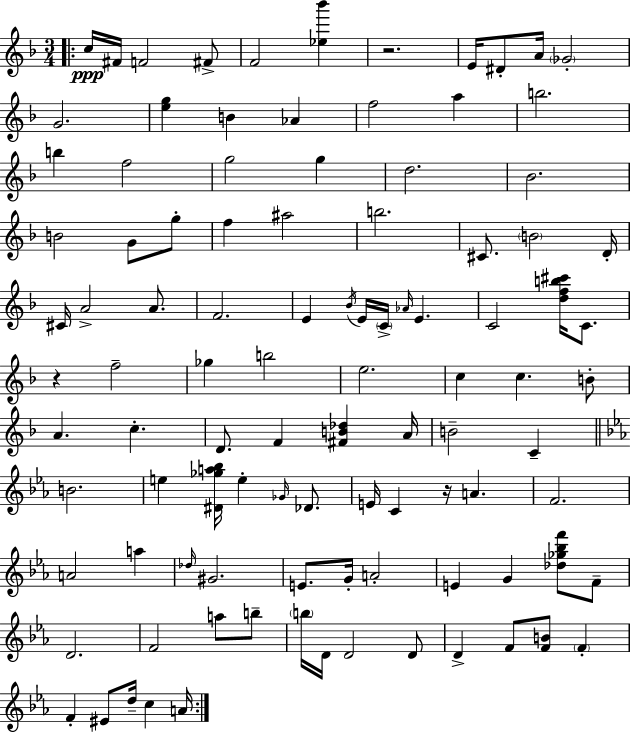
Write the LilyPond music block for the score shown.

{
  \clef treble
  \numericTimeSignature
  \time 3/4
  \key f \major
  \repeat volta 2 { \bar ".|:" c''16\ppp fis'16 f'2 fis'8-> | f'2 <ees'' bes'''>4 | r2. | e'16 dis'8-. a'16 \parenthesize ges'2-. | \break g'2. | <e'' g''>4 b'4 aes'4 | f''2 a''4 | b''2. | \break b''4 f''2 | g''2 g''4 | d''2. | bes'2. | \break b'2 g'8 g''8-. | f''4 ais''2 | b''2. | cis'8. \parenthesize b'2 d'16-. | \break cis'16 a'2-> a'8. | f'2. | e'4 \acciaccatura { bes'16 } e'16 \parenthesize c'16-> \grace { aes'16 } e'4. | c'2 <d'' f'' b'' cis'''>16 c'8. | \break r4 f''2-- | ges''4 b''2 | e''2. | c''4 c''4. b'8-. | \break a'4. c''4.-. | d'8. f'4 <fis' b' des''>4 a'16 | b'2-- c'4-- | \bar "||" \break \key ees \major b'2. | e''4 <dis' ges'' a'' bes''>16 e''4-. \grace { ges'16 } des'8. | e'16 c'4 r16 a'4. | f'2. | \break a'2 a''4 | \grace { des''16 } gis'2. | e'8. g'16-. a'2-. | e'4 g'4 <des'' ges'' bes'' f'''>8 f'8-- | \break d'2. | f'2 a''8 b''8-- | \parenthesize b''16 d'16 d'2 d'8 | d'4-> f'8 <f' b'>8 \parenthesize f'4-. | \break f'4-. eis'8 d''16-- c''4 a'16 | }
}